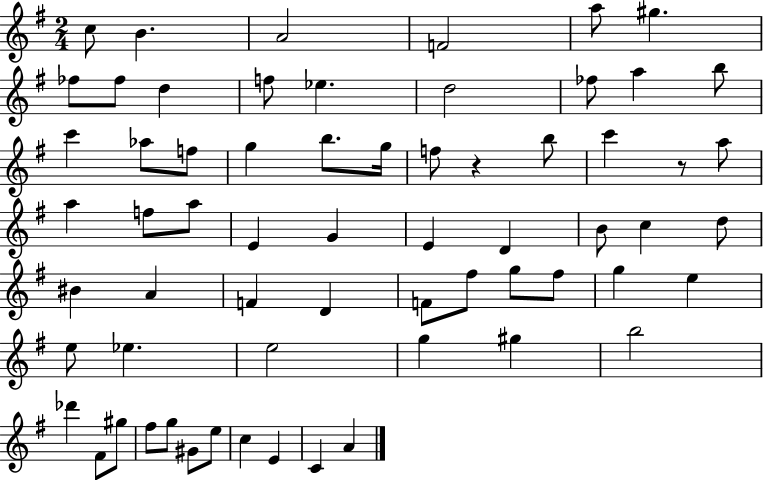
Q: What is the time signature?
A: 2/4